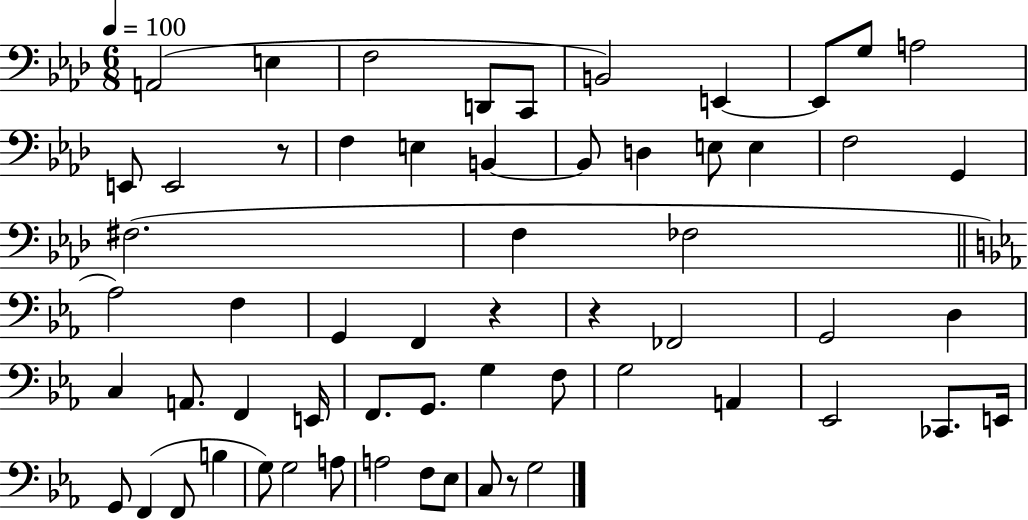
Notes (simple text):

A2/h E3/q F3/h D2/e C2/e B2/h E2/q E2/e G3/e A3/h E2/e E2/h R/e F3/q E3/q B2/q B2/e D3/q E3/e E3/q F3/h G2/q F#3/h. F3/q Fb3/h Ab3/h F3/q G2/q F2/q R/q R/q Fb2/h G2/h D3/q C3/q A2/e. F2/q E2/s F2/e. G2/e. G3/q F3/e G3/h A2/q Eb2/h Cb2/e. E2/s G2/e F2/q F2/e B3/q G3/e G3/h A3/e A3/h F3/e Eb3/e C3/e R/e G3/h